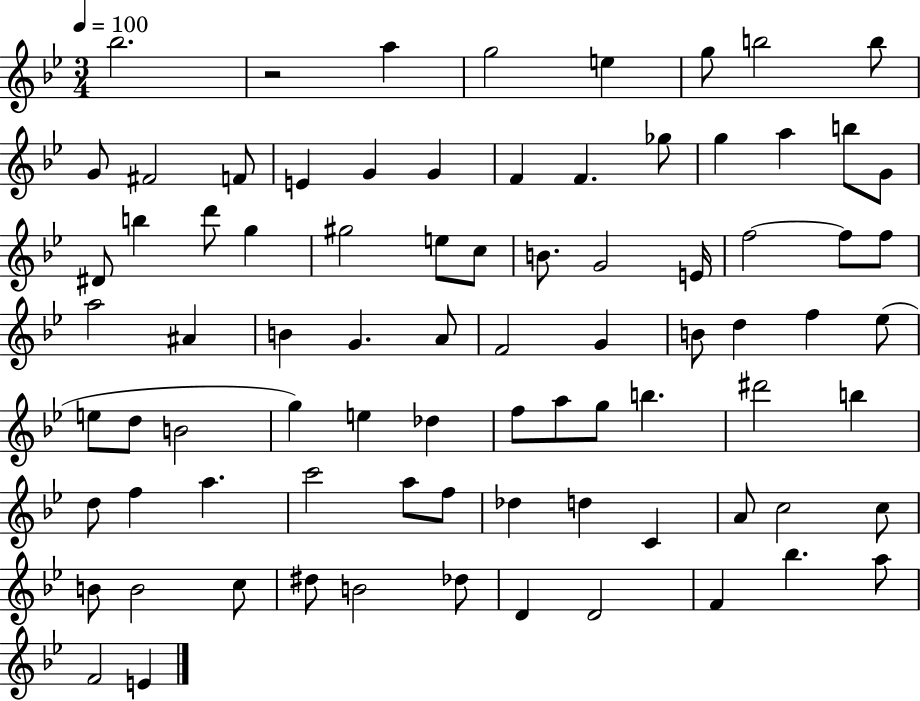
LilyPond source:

{
  \clef treble
  \numericTimeSignature
  \time 3/4
  \key bes \major
  \tempo 4 = 100
  bes''2. | r2 a''4 | g''2 e''4 | g''8 b''2 b''8 | \break g'8 fis'2 f'8 | e'4 g'4 g'4 | f'4 f'4. ges''8 | g''4 a''4 b''8 g'8 | \break dis'8 b''4 d'''8 g''4 | gis''2 e''8 c''8 | b'8. g'2 e'16 | f''2~ f''8 f''8 | \break a''2 ais'4 | b'4 g'4. a'8 | f'2 g'4 | b'8 d''4 f''4 ees''8( | \break e''8 d''8 b'2 | g''4) e''4 des''4 | f''8 a''8 g''8 b''4. | dis'''2 b''4 | \break d''8 f''4 a''4. | c'''2 a''8 f''8 | des''4 d''4 c'4 | a'8 c''2 c''8 | \break b'8 b'2 c''8 | dis''8 b'2 des''8 | d'4 d'2 | f'4 bes''4. a''8 | \break f'2 e'4 | \bar "|."
}